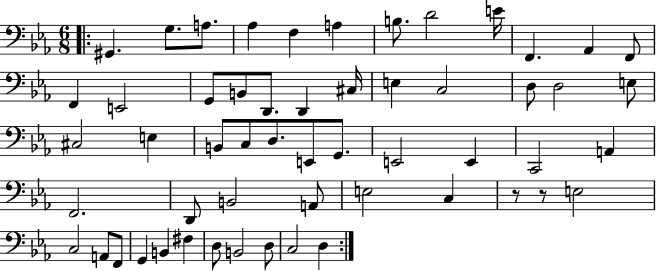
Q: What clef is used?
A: bass